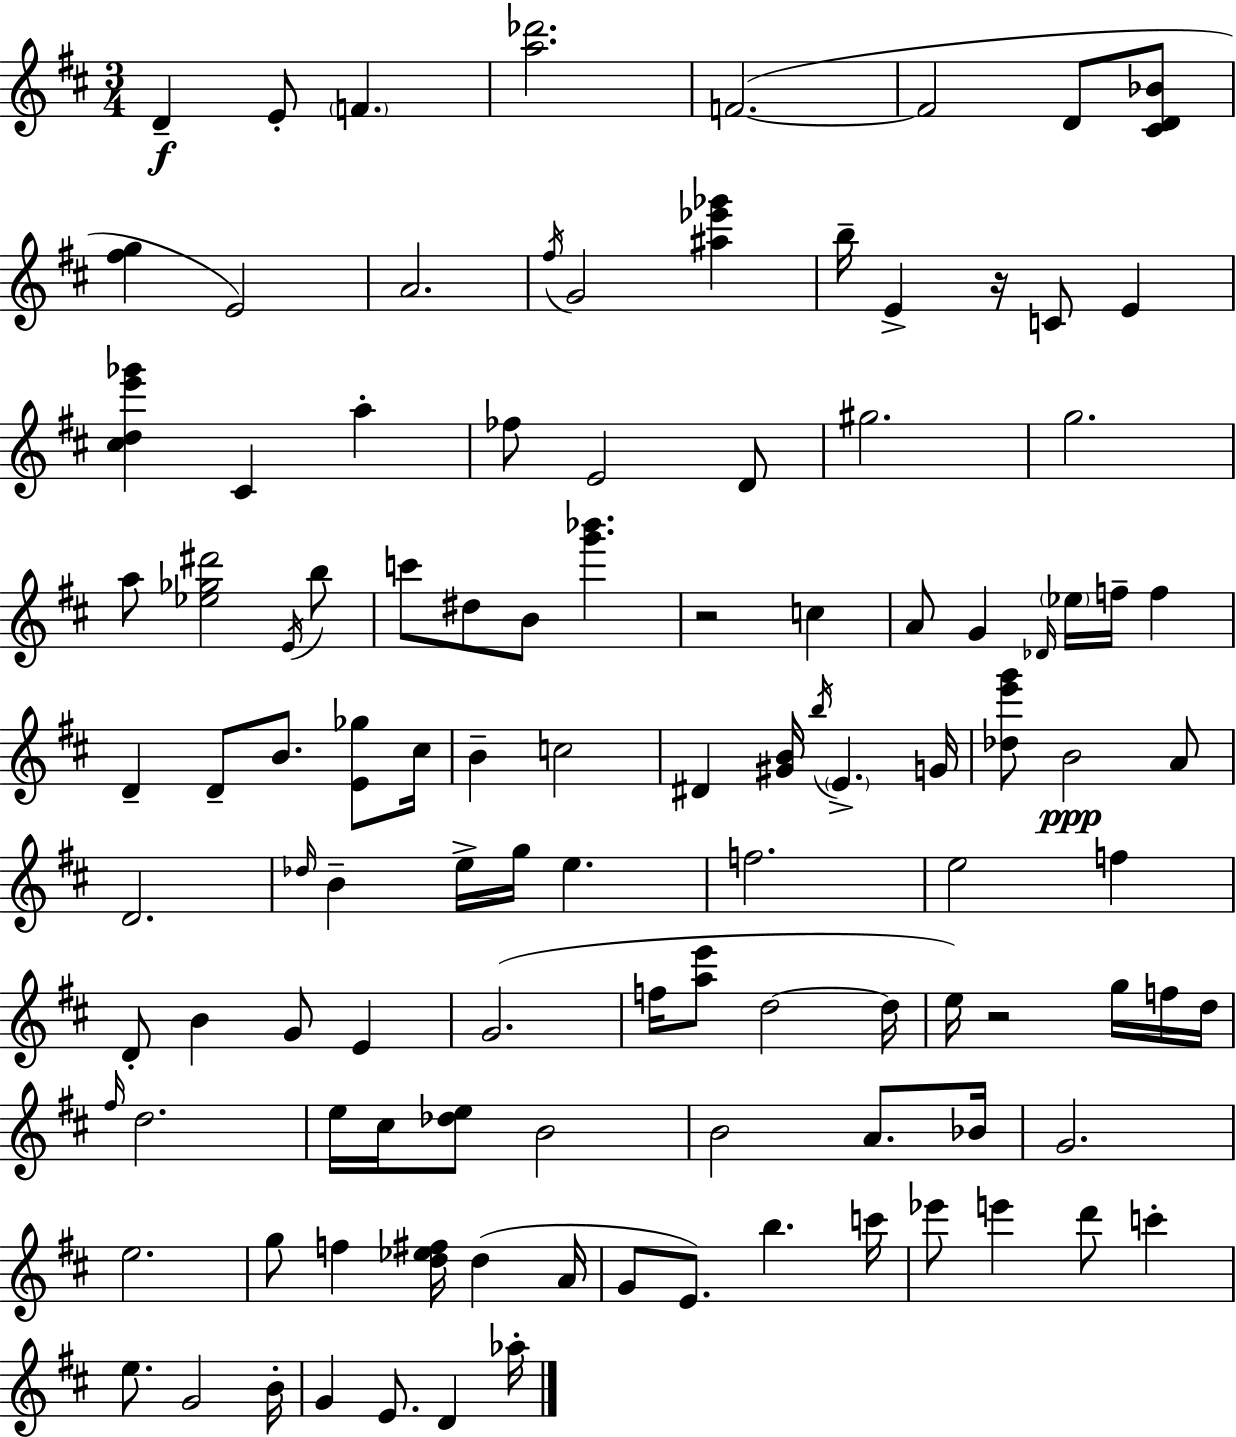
{
  \clef treble
  \numericTimeSignature
  \time 3/4
  \key d \major
  d'4--\f e'8-. \parenthesize f'4. | <a'' des'''>2. | f'2.~( | f'2 d'8 <cis' d' bes'>8 | \break <fis'' g''>4 e'2) | a'2. | \acciaccatura { fis''16 } g'2 <ais'' ees''' ges'''>4 | b''16-- e'4-> r16 c'8 e'4 | \break <cis'' d'' e''' ges'''>4 cis'4 a''4-. | fes''8 e'2 d'8 | gis''2. | g''2. | \break a''8 <ees'' ges'' dis'''>2 \acciaccatura { e'16 } b''8 | c'''8 dis''8 b'8 <g''' bes'''>4. | r2 c''4 | a'8 g'4 \grace { des'16 } \parenthesize ees''16 f''16-- f''4 | \break d'4-- d'8-- b'8. <e' ges''>8 cis''16 | b'4-- c''2 | dis'4 <gis' b'>16 \acciaccatura { b''16 } \parenthesize e'4.-> g'16 | <des'' e''' g'''>8 b'2\ppp a'8 | \break d'2. | \grace { des''16 } b'4-- e''16-> g''16 e''4. | f''2. | e''2 f''4 | \break d'8-. b'4 g'8 e'4 | g'2.( | f''16 <a'' e'''>8 d''2~ d''16 | e''16) r2 g''16 f''16 d''16 | \break \grace { fis''16 } d''2. | e''16 cis''16 <des'' e''>8 b'2 | b'2 a'8. bes'16 | g'2. | \break e''2. | g''8 f''4 <d'' ees'' fis''>16 d''4( a'16 | g'8 e'8.) b''4. c'''16 | ees'''8 e'''4 d'''8 c'''4-. | \break e''8. g'2 b'16-. | g'4 e'8. d'4 aes''16-. | \bar "|."
}